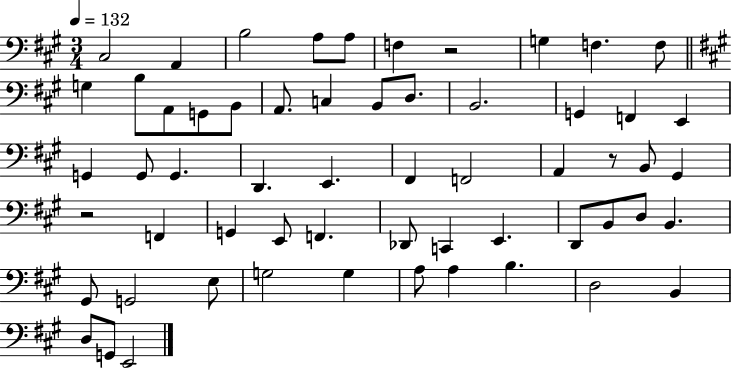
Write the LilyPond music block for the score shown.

{
  \clef bass
  \numericTimeSignature
  \time 3/4
  \key a \major
  \tempo 4 = 132
  cis2 a,4 | b2 a8 a8 | f4 r2 | g4 f4. f8 | \break \bar "||" \break \key a \major g4 b8 a,8 g,8 b,8 | a,8. c4 b,8 d8. | b,2. | g,4 f,4 e,4 | \break g,4 g,8 g,4. | d,4. e,4. | fis,4 f,2 | a,4 r8 b,8 gis,4 | \break r2 f,4 | g,4 e,8 f,4. | des,8 c,4 e,4. | d,8 b,8 d8 b,4. | \break gis,8 g,2 e8 | g2 g4 | a8 a4 b4. | d2 b,4 | \break d8 g,8 e,2 | \bar "|."
}